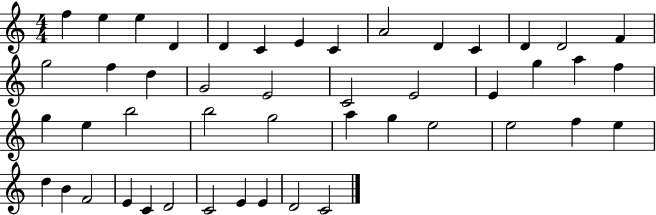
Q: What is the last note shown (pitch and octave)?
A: C4